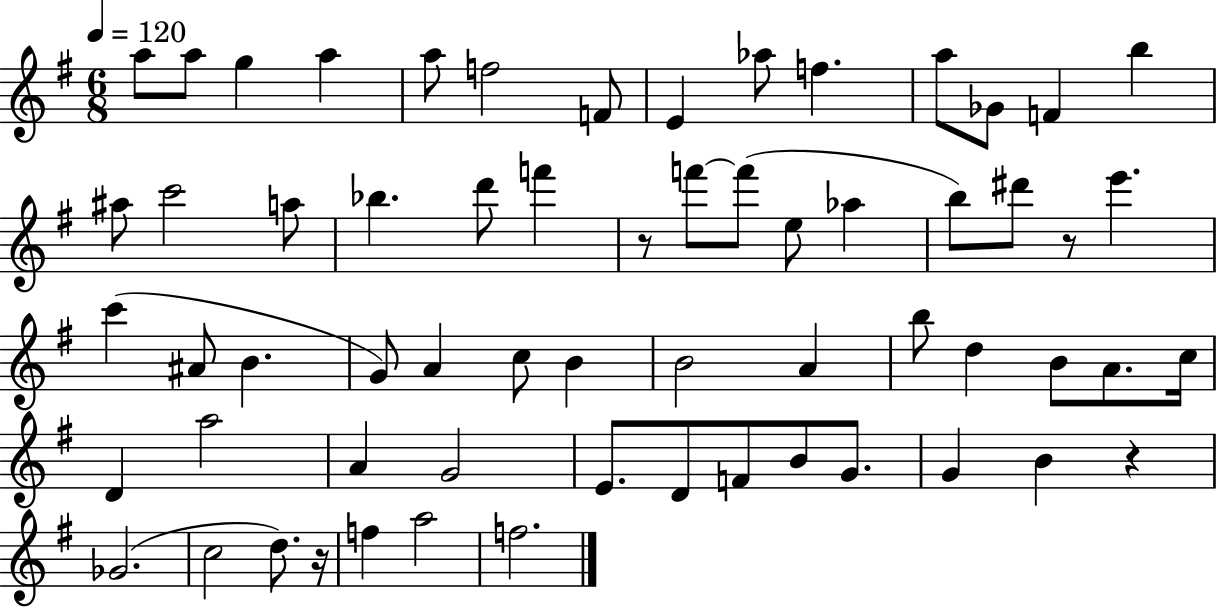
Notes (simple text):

A5/e A5/e G5/q A5/q A5/e F5/h F4/e E4/q Ab5/e F5/q. A5/e Gb4/e F4/q B5/q A#5/e C6/h A5/e Bb5/q. D6/e F6/q R/e F6/e F6/e E5/e Ab5/q B5/e D#6/e R/e E6/q. C6/q A#4/e B4/q. G4/e A4/q C5/e B4/q B4/h A4/q B5/e D5/q B4/e A4/e. C5/s D4/q A5/h A4/q G4/h E4/e. D4/e F4/e B4/e G4/e. G4/q B4/q R/q Gb4/h. C5/h D5/e. R/s F5/q A5/h F5/h.